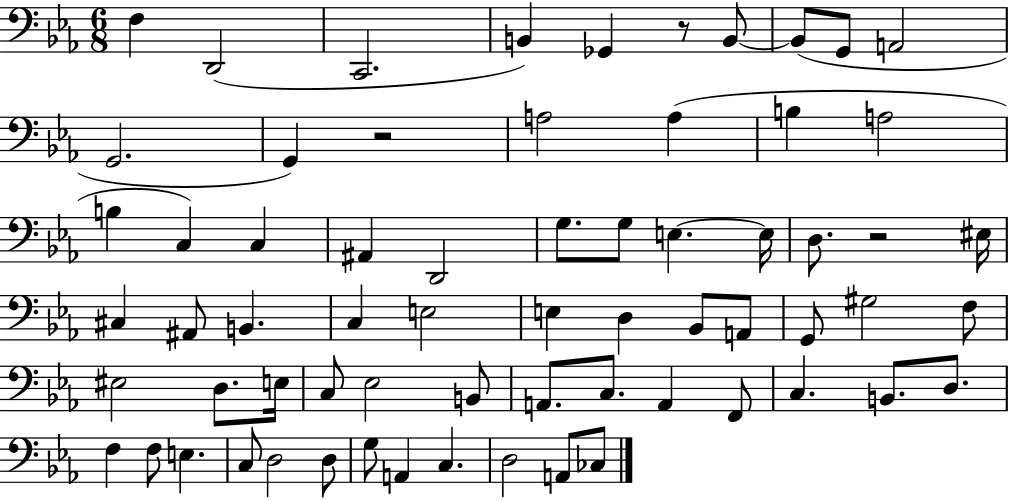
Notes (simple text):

F3/q D2/h C2/h. B2/q Gb2/q R/e B2/e B2/e G2/e A2/h G2/h. G2/q R/h A3/h A3/q B3/q A3/h B3/q C3/q C3/q A#2/q D2/h G3/e. G3/e E3/q. E3/s D3/e. R/h E#3/s C#3/q A#2/e B2/q. C3/q E3/h E3/q D3/q Bb2/e A2/e G2/e G#3/h F3/e E#3/h D3/e. E3/s C3/e Eb3/h B2/e A2/e. C3/e. A2/q F2/e C3/q. B2/e. D3/e. F3/q F3/e E3/q. C3/e D3/h D3/e G3/e A2/q C3/q. D3/h A2/e Cb3/e